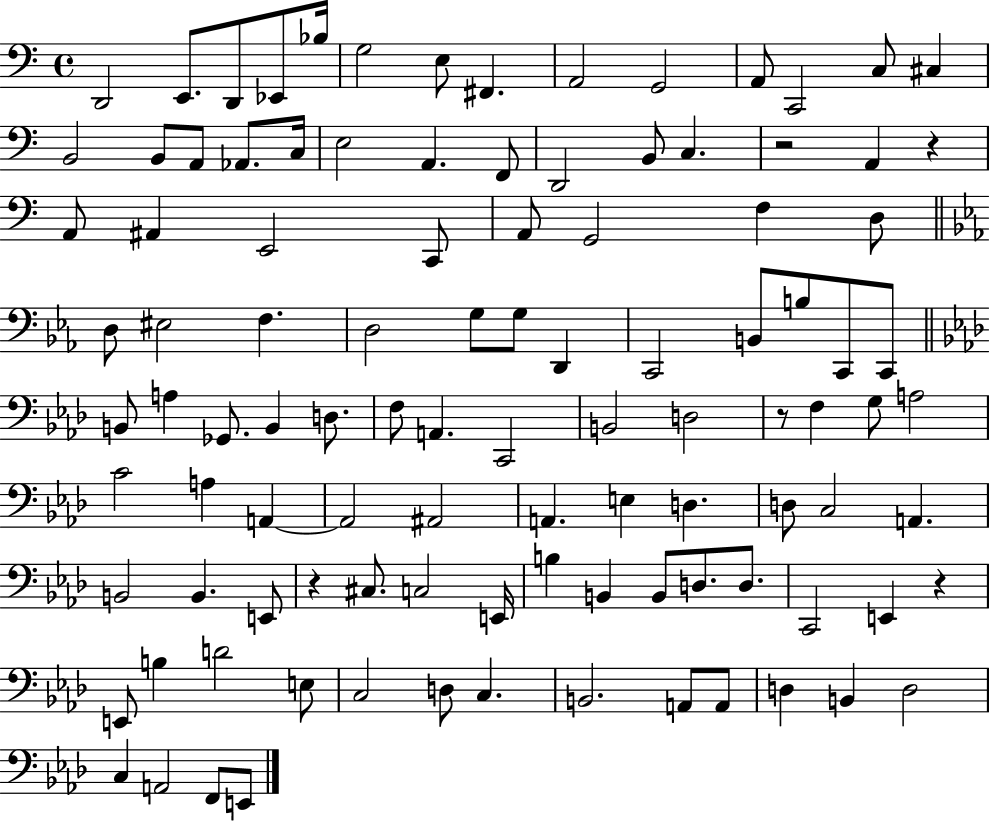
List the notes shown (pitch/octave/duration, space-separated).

D2/h E2/e. D2/e Eb2/e Bb3/s G3/h E3/e F#2/q. A2/h G2/h A2/e C2/h C3/e C#3/q B2/h B2/e A2/e Ab2/e. C3/s E3/h A2/q. F2/e D2/h B2/e C3/q. R/h A2/q R/q A2/e A#2/q E2/h C2/e A2/e G2/h F3/q D3/e D3/e E#3/h F3/q. D3/h G3/e G3/e D2/q C2/h B2/e B3/e C2/e C2/e B2/e A3/q Gb2/e. B2/q D3/e. F3/e A2/q. C2/h B2/h D3/h R/e F3/q G3/e A3/h C4/h A3/q A2/q A2/h A#2/h A2/q. E3/q D3/q. D3/e C3/h A2/q. B2/h B2/q. E2/e R/q C#3/e. C3/h E2/s B3/q B2/q B2/e D3/e. D3/e. C2/h E2/q R/q E2/e B3/q D4/h E3/e C3/h D3/e C3/q. B2/h. A2/e A2/e D3/q B2/q D3/h C3/q A2/h F2/e E2/e